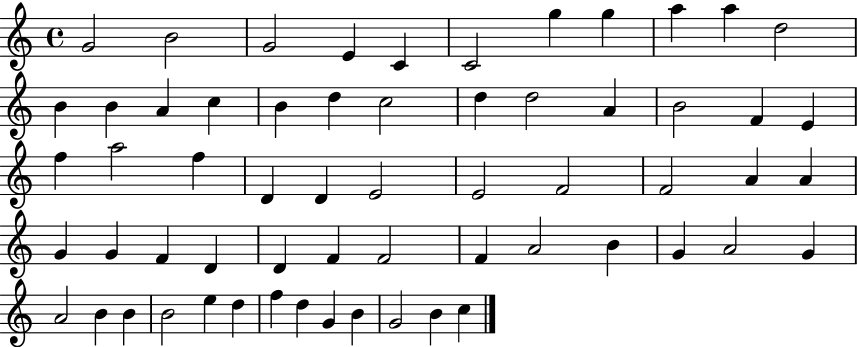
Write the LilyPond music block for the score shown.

{
  \clef treble
  \time 4/4
  \defaultTimeSignature
  \key c \major
  g'2 b'2 | g'2 e'4 c'4 | c'2 g''4 g''4 | a''4 a''4 d''2 | \break b'4 b'4 a'4 c''4 | b'4 d''4 c''2 | d''4 d''2 a'4 | b'2 f'4 e'4 | \break f''4 a''2 f''4 | d'4 d'4 e'2 | e'2 f'2 | f'2 a'4 a'4 | \break g'4 g'4 f'4 d'4 | d'4 f'4 f'2 | f'4 a'2 b'4 | g'4 a'2 g'4 | \break a'2 b'4 b'4 | b'2 e''4 d''4 | f''4 d''4 g'4 b'4 | g'2 b'4 c''4 | \break \bar "|."
}